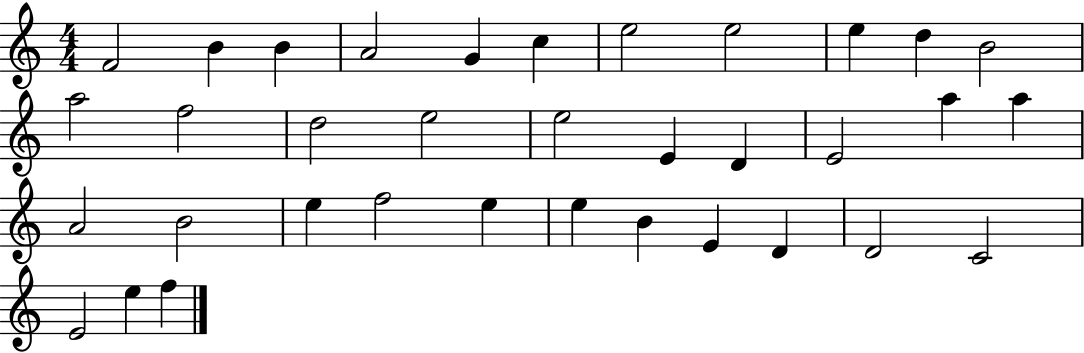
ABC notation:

X:1
T:
M:4/4
L:1/8
K:C
F4 B2 B2 | A4 G2 c2 | e4 e4 | e2 d2 B4 |
a4 f4 | d4 e4 | e4 E2 D2 | E4 a2 a2 |
A4 B4 | e2 f4 e2 | e2 B2 E2 D2 | D4 C4 |
E4 e2 f2 |]